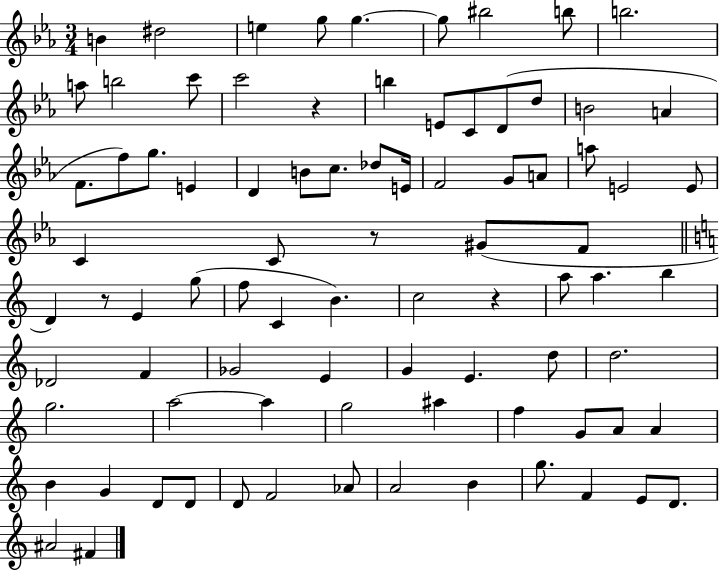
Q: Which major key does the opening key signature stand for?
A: Eb major